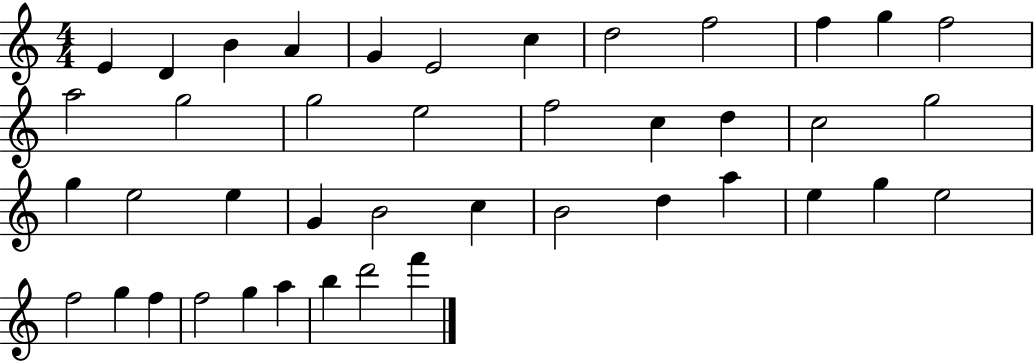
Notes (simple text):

E4/q D4/q B4/q A4/q G4/q E4/h C5/q D5/h F5/h F5/q G5/q F5/h A5/h G5/h G5/h E5/h F5/h C5/q D5/q C5/h G5/h G5/q E5/h E5/q G4/q B4/h C5/q B4/h D5/q A5/q E5/q G5/q E5/h F5/h G5/q F5/q F5/h G5/q A5/q B5/q D6/h F6/q